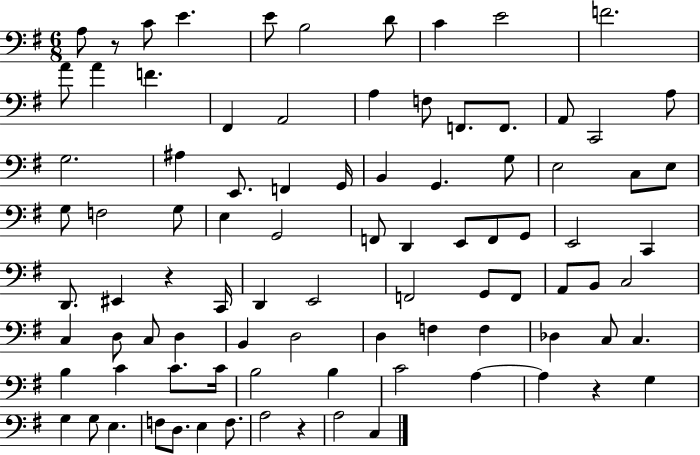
A3/e R/e C4/e E4/q. E4/e B3/h D4/e C4/q E4/h F4/h. A4/e A4/q F4/q. F#2/q A2/h A3/q F3/e F2/e. F2/e. A2/e C2/h A3/e G3/h. A#3/q E2/e. F2/q G2/s B2/q G2/q. G3/e E3/h C3/e E3/e G3/e F3/h G3/e E3/q G2/h F2/e D2/q E2/e F2/e G2/e E2/h C2/q D2/e. E#2/q R/q C2/s D2/q E2/h F2/h G2/e F2/e A2/e B2/e C3/h C3/q D3/e C3/e D3/q B2/q D3/h D3/q F3/q F3/q Db3/q C3/e C3/q. B3/q C4/q C4/e. C4/s B3/h B3/q C4/h A3/q A3/q R/q G3/q G3/q G3/e E3/q. F3/e D3/e. E3/q F3/e. A3/h R/q A3/h C3/q